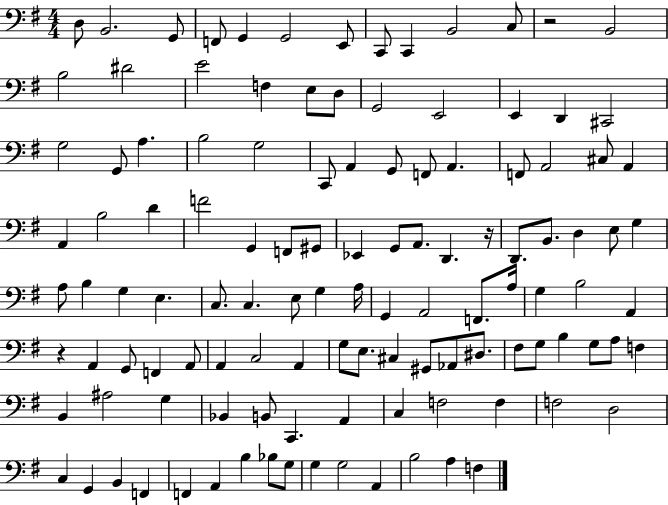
X:1
T:
M:4/4
L:1/8
K:G clef=bass
D, B,,6 G,, | =F,, G,,2 G,,4 E,, | C,, C,,2 B,,4 C, | z4 B,,4 |
B,4 ^D4 | E4 =F,2 E, D, | G,,4 E,,4 | E,,2 D,,2 ^C,,4 |
G,4 G,, A,3 | B,4 G,4 | C,, A,,2 G,, =F,, A,,3 | =F,, A,,4 ^C, A,,2 |
A,,2 B,4 D2 | =F4 G,,2 =F,, ^G,, | _E,,2 G,, A,,3/2 D,,3 z/2 | D,,3/2 B,,3/2 D,2 E, G,2 |
A, B,2 G,2 E,3 | C,3/2 C,3 E, G,2 A,/2 | G,,2 A,,4 =F,,3/2 A,/2 | G,2 B,4 A,,2 |
z2 A,,2 G,, =F,,2 A,, | A,,2 C,4 A,,2 | G, E,3/2 ^C,2 ^G,, _A,, ^D,3/2 | F, G, B,2 G, A, =F,2 |
B,,2 ^A,4 G,2 | _B,,2 =B,, C,,3 A,,2 | C,2 =F,4 =F,2 | =F,4 D,4 |
C,2 G,,2 B,,2 =F,,2 | =F,,2 A,,2 B,2 _B, G, | G,2 G,4 A,,2 | B,4 A,2 =F,2 |]